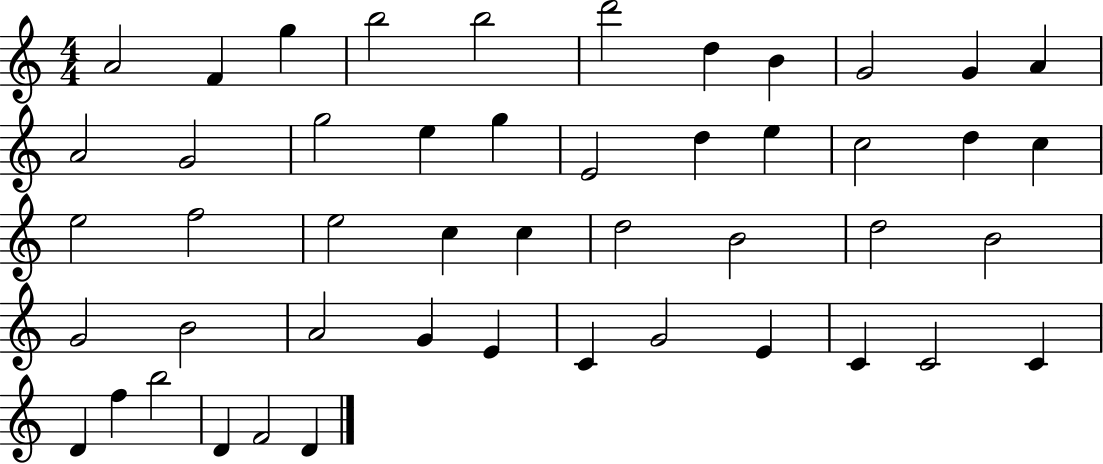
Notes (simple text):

A4/h F4/q G5/q B5/h B5/h D6/h D5/q B4/q G4/h G4/q A4/q A4/h G4/h G5/h E5/q G5/q E4/h D5/q E5/q C5/h D5/q C5/q E5/h F5/h E5/h C5/q C5/q D5/h B4/h D5/h B4/h G4/h B4/h A4/h G4/q E4/q C4/q G4/h E4/q C4/q C4/h C4/q D4/q F5/q B5/h D4/q F4/h D4/q